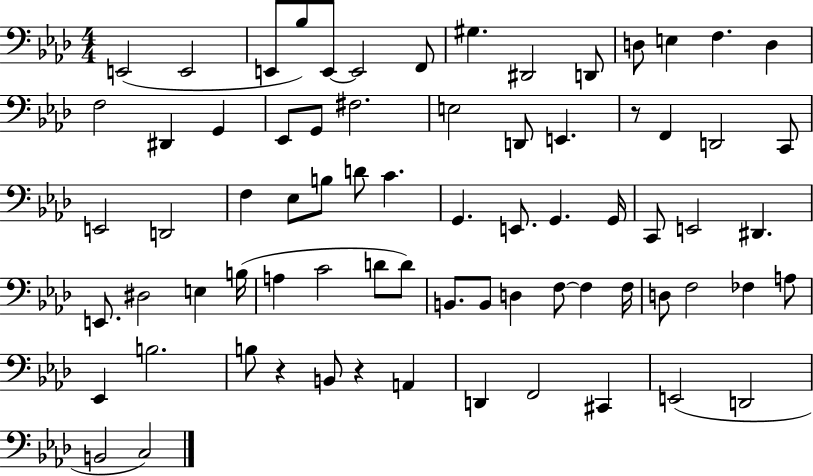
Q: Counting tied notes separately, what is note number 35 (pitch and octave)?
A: E2